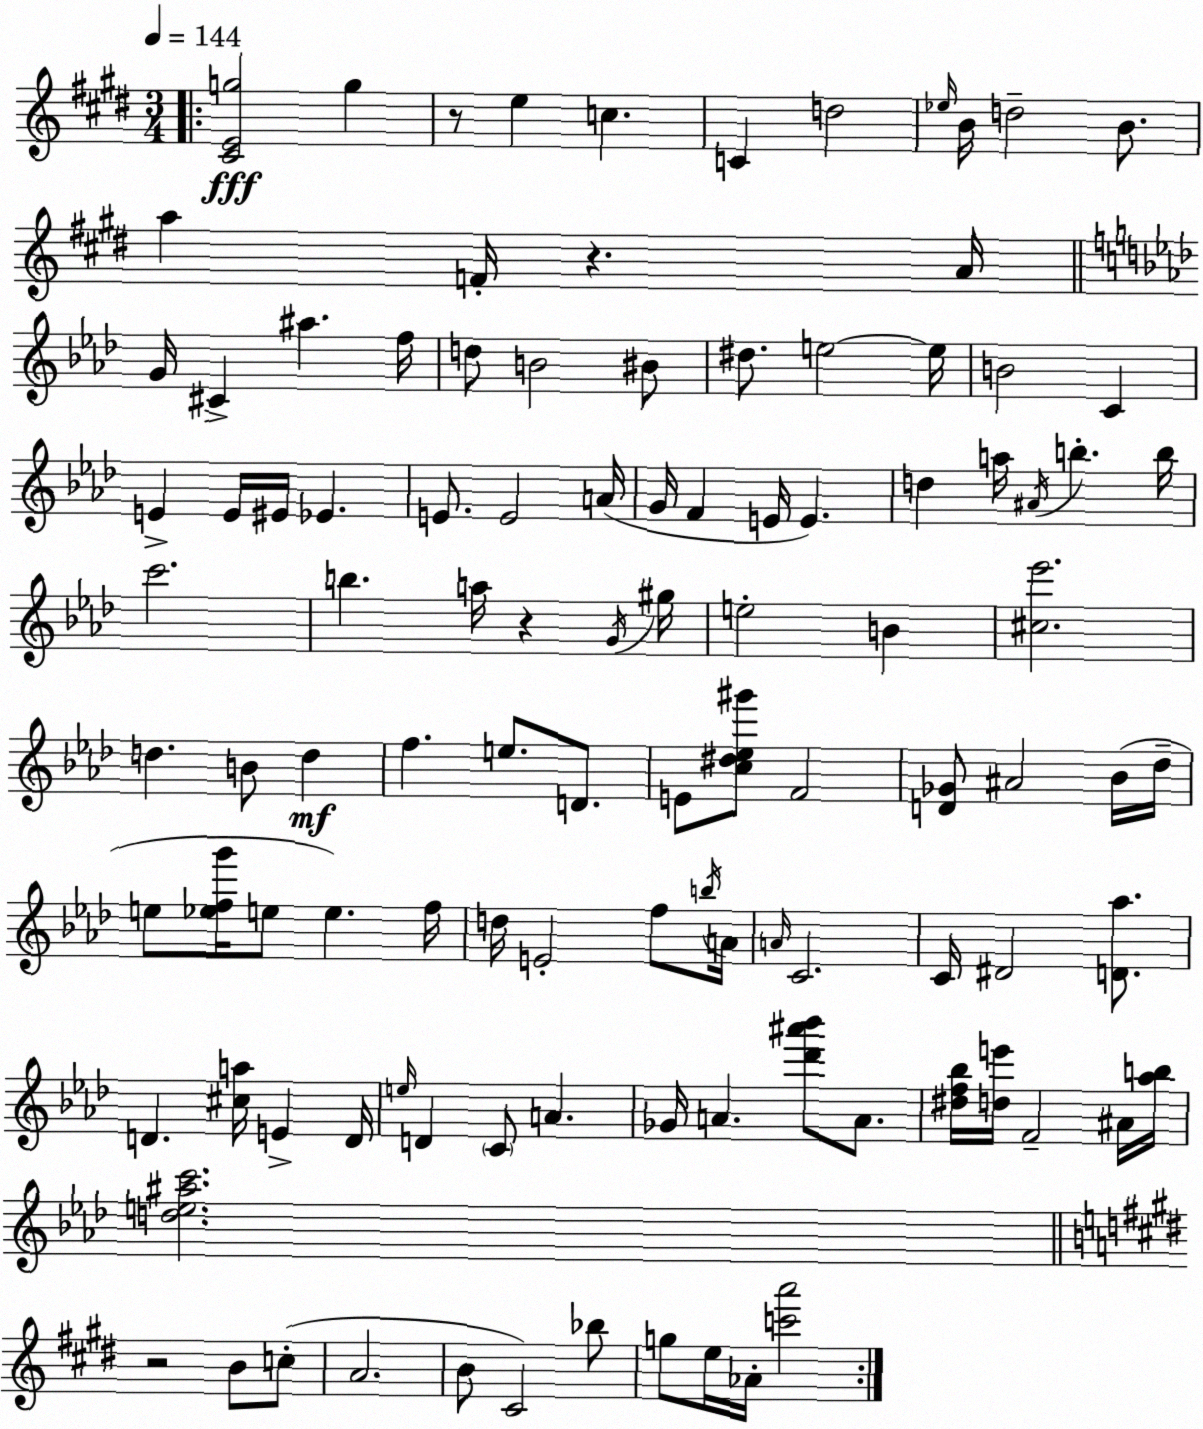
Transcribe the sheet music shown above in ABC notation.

X:1
T:
M:3/4
L:1/8
Q:1/4=144
K:E
|: !fff![CE=g]4 =g2 | z e2 =c3 | =C2 =d4 | {_e/2} B/2 !tenuto!=d4 B3/2 |
a2 .=F/2 z3 A/2 ||
K:Ab
G/2 !accent!^C2 ^a3 f/2 | =d =B4 ^B | ^d3/2 =e4- =e/2 | =B4 C2 |
!accent!=E2 =E/2 ^E/2 _E3 | =E3/2 =E4 (=A/2 | G/2 F2 =E/2 =E3) | =d2 =a/2 {/^A/2} .=b3 =b/2 |
c'6 | =b3 =a/2 z2 {/G/2} ^g/2 | .=e4 =B2 | [^ce']6 |
=d3 =B !mf!=d2 | f3 =e3/2 =D3/2 | =E [c^d_e^g'] F4 | [=D_G] ^A4 (B/2 !tenuto!_d/2 |
=e [_efg']/2 =e =e3) f/2 | =d/2 .=E4 f {/=b/2} =A/2 | {=A/2} C6 | C/2 ^D4 [=Da]3/2 |
=D3 [^c=a]/2 !accent!=E2 =D/2 | {=e/2} =D2 C =A3 | _G/2 =A3 [d'^a'b'] =A3/2 | [^dfb]/2 [=d=e']/2 !tenuto!F4 ^A/2 [_a=b]/2 |
[=d=e^ac']6 ||
K:E
z4 B (.=c | A6 | B C4) _b | =g e/2 ._A/2 [=c'=a']4 :|